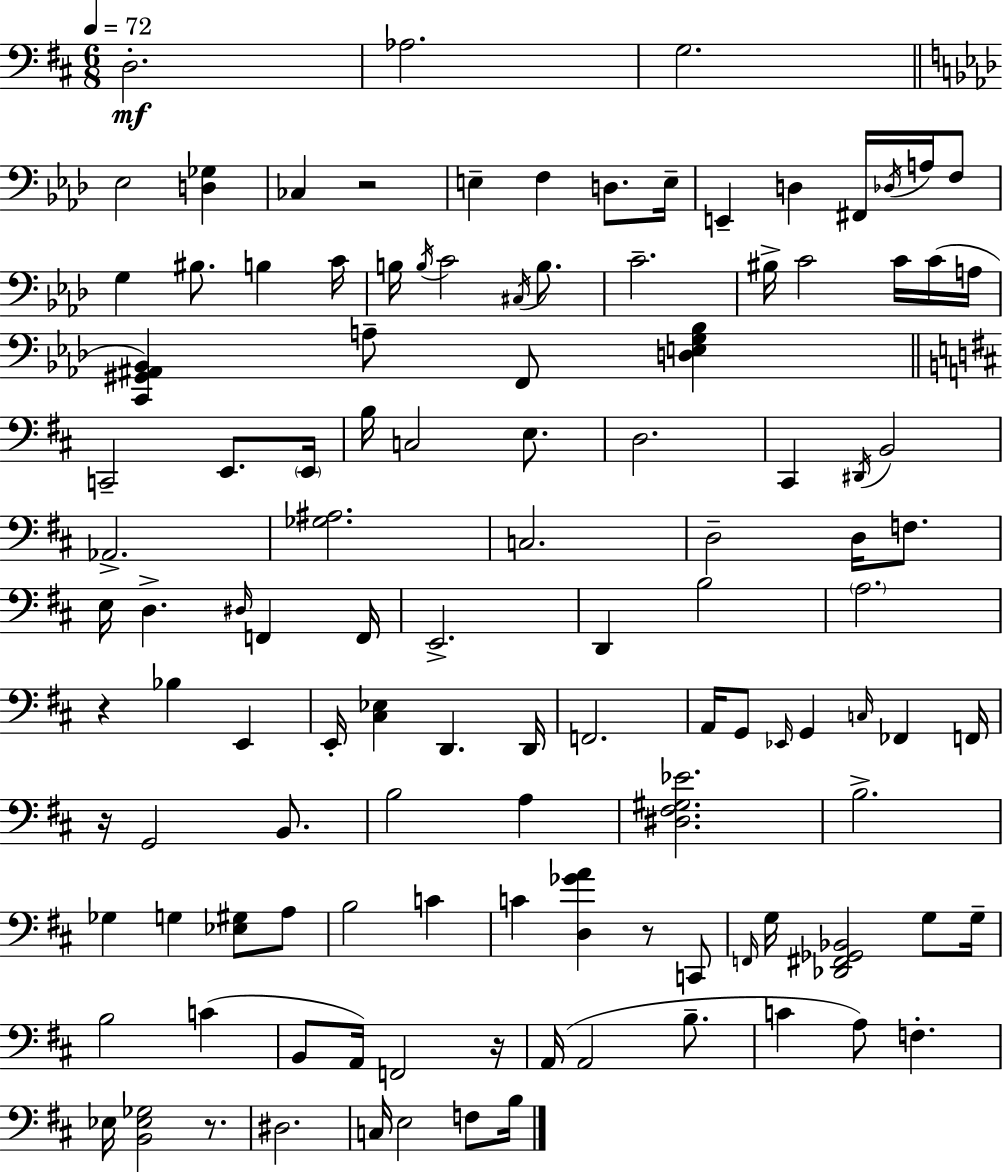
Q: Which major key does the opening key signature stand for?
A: D major